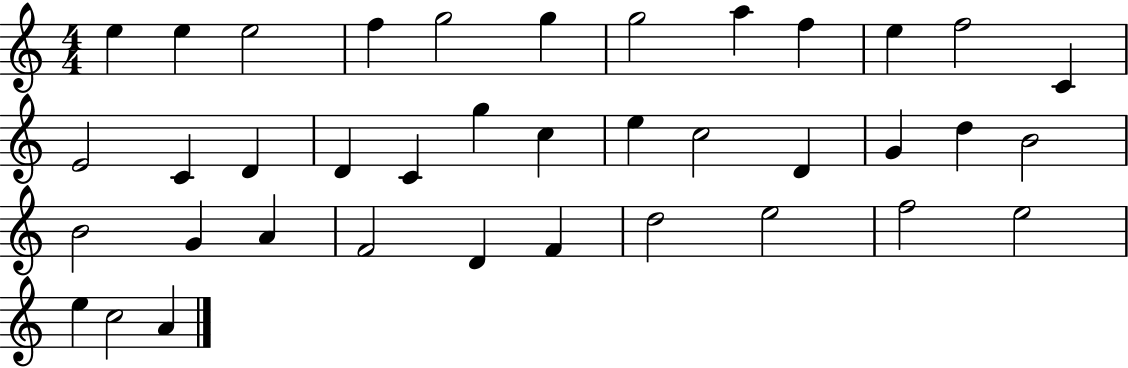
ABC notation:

X:1
T:
M:4/4
L:1/8
K:C
e2 e2 e4 | f2 g4 g2 | g4 a2 f2 | e2 f4 C2 |
E4 C2 D2 | D2 C2 g2 c2 | e2 c4 D2 | G2 d2 B4 |
B4 G2 A2 | F4 D2 F2 | d4 e4 | f4 e4 |
e2 c4 A2 |]